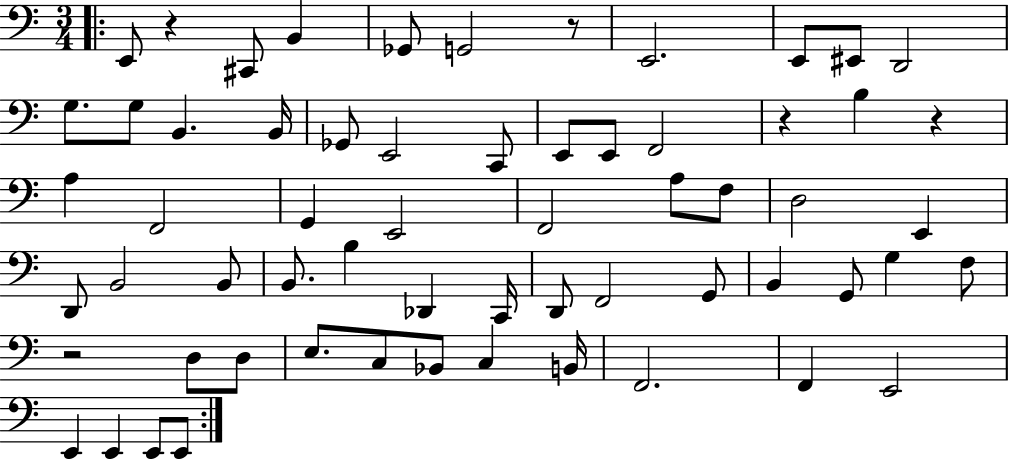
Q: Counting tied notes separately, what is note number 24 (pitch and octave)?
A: E2